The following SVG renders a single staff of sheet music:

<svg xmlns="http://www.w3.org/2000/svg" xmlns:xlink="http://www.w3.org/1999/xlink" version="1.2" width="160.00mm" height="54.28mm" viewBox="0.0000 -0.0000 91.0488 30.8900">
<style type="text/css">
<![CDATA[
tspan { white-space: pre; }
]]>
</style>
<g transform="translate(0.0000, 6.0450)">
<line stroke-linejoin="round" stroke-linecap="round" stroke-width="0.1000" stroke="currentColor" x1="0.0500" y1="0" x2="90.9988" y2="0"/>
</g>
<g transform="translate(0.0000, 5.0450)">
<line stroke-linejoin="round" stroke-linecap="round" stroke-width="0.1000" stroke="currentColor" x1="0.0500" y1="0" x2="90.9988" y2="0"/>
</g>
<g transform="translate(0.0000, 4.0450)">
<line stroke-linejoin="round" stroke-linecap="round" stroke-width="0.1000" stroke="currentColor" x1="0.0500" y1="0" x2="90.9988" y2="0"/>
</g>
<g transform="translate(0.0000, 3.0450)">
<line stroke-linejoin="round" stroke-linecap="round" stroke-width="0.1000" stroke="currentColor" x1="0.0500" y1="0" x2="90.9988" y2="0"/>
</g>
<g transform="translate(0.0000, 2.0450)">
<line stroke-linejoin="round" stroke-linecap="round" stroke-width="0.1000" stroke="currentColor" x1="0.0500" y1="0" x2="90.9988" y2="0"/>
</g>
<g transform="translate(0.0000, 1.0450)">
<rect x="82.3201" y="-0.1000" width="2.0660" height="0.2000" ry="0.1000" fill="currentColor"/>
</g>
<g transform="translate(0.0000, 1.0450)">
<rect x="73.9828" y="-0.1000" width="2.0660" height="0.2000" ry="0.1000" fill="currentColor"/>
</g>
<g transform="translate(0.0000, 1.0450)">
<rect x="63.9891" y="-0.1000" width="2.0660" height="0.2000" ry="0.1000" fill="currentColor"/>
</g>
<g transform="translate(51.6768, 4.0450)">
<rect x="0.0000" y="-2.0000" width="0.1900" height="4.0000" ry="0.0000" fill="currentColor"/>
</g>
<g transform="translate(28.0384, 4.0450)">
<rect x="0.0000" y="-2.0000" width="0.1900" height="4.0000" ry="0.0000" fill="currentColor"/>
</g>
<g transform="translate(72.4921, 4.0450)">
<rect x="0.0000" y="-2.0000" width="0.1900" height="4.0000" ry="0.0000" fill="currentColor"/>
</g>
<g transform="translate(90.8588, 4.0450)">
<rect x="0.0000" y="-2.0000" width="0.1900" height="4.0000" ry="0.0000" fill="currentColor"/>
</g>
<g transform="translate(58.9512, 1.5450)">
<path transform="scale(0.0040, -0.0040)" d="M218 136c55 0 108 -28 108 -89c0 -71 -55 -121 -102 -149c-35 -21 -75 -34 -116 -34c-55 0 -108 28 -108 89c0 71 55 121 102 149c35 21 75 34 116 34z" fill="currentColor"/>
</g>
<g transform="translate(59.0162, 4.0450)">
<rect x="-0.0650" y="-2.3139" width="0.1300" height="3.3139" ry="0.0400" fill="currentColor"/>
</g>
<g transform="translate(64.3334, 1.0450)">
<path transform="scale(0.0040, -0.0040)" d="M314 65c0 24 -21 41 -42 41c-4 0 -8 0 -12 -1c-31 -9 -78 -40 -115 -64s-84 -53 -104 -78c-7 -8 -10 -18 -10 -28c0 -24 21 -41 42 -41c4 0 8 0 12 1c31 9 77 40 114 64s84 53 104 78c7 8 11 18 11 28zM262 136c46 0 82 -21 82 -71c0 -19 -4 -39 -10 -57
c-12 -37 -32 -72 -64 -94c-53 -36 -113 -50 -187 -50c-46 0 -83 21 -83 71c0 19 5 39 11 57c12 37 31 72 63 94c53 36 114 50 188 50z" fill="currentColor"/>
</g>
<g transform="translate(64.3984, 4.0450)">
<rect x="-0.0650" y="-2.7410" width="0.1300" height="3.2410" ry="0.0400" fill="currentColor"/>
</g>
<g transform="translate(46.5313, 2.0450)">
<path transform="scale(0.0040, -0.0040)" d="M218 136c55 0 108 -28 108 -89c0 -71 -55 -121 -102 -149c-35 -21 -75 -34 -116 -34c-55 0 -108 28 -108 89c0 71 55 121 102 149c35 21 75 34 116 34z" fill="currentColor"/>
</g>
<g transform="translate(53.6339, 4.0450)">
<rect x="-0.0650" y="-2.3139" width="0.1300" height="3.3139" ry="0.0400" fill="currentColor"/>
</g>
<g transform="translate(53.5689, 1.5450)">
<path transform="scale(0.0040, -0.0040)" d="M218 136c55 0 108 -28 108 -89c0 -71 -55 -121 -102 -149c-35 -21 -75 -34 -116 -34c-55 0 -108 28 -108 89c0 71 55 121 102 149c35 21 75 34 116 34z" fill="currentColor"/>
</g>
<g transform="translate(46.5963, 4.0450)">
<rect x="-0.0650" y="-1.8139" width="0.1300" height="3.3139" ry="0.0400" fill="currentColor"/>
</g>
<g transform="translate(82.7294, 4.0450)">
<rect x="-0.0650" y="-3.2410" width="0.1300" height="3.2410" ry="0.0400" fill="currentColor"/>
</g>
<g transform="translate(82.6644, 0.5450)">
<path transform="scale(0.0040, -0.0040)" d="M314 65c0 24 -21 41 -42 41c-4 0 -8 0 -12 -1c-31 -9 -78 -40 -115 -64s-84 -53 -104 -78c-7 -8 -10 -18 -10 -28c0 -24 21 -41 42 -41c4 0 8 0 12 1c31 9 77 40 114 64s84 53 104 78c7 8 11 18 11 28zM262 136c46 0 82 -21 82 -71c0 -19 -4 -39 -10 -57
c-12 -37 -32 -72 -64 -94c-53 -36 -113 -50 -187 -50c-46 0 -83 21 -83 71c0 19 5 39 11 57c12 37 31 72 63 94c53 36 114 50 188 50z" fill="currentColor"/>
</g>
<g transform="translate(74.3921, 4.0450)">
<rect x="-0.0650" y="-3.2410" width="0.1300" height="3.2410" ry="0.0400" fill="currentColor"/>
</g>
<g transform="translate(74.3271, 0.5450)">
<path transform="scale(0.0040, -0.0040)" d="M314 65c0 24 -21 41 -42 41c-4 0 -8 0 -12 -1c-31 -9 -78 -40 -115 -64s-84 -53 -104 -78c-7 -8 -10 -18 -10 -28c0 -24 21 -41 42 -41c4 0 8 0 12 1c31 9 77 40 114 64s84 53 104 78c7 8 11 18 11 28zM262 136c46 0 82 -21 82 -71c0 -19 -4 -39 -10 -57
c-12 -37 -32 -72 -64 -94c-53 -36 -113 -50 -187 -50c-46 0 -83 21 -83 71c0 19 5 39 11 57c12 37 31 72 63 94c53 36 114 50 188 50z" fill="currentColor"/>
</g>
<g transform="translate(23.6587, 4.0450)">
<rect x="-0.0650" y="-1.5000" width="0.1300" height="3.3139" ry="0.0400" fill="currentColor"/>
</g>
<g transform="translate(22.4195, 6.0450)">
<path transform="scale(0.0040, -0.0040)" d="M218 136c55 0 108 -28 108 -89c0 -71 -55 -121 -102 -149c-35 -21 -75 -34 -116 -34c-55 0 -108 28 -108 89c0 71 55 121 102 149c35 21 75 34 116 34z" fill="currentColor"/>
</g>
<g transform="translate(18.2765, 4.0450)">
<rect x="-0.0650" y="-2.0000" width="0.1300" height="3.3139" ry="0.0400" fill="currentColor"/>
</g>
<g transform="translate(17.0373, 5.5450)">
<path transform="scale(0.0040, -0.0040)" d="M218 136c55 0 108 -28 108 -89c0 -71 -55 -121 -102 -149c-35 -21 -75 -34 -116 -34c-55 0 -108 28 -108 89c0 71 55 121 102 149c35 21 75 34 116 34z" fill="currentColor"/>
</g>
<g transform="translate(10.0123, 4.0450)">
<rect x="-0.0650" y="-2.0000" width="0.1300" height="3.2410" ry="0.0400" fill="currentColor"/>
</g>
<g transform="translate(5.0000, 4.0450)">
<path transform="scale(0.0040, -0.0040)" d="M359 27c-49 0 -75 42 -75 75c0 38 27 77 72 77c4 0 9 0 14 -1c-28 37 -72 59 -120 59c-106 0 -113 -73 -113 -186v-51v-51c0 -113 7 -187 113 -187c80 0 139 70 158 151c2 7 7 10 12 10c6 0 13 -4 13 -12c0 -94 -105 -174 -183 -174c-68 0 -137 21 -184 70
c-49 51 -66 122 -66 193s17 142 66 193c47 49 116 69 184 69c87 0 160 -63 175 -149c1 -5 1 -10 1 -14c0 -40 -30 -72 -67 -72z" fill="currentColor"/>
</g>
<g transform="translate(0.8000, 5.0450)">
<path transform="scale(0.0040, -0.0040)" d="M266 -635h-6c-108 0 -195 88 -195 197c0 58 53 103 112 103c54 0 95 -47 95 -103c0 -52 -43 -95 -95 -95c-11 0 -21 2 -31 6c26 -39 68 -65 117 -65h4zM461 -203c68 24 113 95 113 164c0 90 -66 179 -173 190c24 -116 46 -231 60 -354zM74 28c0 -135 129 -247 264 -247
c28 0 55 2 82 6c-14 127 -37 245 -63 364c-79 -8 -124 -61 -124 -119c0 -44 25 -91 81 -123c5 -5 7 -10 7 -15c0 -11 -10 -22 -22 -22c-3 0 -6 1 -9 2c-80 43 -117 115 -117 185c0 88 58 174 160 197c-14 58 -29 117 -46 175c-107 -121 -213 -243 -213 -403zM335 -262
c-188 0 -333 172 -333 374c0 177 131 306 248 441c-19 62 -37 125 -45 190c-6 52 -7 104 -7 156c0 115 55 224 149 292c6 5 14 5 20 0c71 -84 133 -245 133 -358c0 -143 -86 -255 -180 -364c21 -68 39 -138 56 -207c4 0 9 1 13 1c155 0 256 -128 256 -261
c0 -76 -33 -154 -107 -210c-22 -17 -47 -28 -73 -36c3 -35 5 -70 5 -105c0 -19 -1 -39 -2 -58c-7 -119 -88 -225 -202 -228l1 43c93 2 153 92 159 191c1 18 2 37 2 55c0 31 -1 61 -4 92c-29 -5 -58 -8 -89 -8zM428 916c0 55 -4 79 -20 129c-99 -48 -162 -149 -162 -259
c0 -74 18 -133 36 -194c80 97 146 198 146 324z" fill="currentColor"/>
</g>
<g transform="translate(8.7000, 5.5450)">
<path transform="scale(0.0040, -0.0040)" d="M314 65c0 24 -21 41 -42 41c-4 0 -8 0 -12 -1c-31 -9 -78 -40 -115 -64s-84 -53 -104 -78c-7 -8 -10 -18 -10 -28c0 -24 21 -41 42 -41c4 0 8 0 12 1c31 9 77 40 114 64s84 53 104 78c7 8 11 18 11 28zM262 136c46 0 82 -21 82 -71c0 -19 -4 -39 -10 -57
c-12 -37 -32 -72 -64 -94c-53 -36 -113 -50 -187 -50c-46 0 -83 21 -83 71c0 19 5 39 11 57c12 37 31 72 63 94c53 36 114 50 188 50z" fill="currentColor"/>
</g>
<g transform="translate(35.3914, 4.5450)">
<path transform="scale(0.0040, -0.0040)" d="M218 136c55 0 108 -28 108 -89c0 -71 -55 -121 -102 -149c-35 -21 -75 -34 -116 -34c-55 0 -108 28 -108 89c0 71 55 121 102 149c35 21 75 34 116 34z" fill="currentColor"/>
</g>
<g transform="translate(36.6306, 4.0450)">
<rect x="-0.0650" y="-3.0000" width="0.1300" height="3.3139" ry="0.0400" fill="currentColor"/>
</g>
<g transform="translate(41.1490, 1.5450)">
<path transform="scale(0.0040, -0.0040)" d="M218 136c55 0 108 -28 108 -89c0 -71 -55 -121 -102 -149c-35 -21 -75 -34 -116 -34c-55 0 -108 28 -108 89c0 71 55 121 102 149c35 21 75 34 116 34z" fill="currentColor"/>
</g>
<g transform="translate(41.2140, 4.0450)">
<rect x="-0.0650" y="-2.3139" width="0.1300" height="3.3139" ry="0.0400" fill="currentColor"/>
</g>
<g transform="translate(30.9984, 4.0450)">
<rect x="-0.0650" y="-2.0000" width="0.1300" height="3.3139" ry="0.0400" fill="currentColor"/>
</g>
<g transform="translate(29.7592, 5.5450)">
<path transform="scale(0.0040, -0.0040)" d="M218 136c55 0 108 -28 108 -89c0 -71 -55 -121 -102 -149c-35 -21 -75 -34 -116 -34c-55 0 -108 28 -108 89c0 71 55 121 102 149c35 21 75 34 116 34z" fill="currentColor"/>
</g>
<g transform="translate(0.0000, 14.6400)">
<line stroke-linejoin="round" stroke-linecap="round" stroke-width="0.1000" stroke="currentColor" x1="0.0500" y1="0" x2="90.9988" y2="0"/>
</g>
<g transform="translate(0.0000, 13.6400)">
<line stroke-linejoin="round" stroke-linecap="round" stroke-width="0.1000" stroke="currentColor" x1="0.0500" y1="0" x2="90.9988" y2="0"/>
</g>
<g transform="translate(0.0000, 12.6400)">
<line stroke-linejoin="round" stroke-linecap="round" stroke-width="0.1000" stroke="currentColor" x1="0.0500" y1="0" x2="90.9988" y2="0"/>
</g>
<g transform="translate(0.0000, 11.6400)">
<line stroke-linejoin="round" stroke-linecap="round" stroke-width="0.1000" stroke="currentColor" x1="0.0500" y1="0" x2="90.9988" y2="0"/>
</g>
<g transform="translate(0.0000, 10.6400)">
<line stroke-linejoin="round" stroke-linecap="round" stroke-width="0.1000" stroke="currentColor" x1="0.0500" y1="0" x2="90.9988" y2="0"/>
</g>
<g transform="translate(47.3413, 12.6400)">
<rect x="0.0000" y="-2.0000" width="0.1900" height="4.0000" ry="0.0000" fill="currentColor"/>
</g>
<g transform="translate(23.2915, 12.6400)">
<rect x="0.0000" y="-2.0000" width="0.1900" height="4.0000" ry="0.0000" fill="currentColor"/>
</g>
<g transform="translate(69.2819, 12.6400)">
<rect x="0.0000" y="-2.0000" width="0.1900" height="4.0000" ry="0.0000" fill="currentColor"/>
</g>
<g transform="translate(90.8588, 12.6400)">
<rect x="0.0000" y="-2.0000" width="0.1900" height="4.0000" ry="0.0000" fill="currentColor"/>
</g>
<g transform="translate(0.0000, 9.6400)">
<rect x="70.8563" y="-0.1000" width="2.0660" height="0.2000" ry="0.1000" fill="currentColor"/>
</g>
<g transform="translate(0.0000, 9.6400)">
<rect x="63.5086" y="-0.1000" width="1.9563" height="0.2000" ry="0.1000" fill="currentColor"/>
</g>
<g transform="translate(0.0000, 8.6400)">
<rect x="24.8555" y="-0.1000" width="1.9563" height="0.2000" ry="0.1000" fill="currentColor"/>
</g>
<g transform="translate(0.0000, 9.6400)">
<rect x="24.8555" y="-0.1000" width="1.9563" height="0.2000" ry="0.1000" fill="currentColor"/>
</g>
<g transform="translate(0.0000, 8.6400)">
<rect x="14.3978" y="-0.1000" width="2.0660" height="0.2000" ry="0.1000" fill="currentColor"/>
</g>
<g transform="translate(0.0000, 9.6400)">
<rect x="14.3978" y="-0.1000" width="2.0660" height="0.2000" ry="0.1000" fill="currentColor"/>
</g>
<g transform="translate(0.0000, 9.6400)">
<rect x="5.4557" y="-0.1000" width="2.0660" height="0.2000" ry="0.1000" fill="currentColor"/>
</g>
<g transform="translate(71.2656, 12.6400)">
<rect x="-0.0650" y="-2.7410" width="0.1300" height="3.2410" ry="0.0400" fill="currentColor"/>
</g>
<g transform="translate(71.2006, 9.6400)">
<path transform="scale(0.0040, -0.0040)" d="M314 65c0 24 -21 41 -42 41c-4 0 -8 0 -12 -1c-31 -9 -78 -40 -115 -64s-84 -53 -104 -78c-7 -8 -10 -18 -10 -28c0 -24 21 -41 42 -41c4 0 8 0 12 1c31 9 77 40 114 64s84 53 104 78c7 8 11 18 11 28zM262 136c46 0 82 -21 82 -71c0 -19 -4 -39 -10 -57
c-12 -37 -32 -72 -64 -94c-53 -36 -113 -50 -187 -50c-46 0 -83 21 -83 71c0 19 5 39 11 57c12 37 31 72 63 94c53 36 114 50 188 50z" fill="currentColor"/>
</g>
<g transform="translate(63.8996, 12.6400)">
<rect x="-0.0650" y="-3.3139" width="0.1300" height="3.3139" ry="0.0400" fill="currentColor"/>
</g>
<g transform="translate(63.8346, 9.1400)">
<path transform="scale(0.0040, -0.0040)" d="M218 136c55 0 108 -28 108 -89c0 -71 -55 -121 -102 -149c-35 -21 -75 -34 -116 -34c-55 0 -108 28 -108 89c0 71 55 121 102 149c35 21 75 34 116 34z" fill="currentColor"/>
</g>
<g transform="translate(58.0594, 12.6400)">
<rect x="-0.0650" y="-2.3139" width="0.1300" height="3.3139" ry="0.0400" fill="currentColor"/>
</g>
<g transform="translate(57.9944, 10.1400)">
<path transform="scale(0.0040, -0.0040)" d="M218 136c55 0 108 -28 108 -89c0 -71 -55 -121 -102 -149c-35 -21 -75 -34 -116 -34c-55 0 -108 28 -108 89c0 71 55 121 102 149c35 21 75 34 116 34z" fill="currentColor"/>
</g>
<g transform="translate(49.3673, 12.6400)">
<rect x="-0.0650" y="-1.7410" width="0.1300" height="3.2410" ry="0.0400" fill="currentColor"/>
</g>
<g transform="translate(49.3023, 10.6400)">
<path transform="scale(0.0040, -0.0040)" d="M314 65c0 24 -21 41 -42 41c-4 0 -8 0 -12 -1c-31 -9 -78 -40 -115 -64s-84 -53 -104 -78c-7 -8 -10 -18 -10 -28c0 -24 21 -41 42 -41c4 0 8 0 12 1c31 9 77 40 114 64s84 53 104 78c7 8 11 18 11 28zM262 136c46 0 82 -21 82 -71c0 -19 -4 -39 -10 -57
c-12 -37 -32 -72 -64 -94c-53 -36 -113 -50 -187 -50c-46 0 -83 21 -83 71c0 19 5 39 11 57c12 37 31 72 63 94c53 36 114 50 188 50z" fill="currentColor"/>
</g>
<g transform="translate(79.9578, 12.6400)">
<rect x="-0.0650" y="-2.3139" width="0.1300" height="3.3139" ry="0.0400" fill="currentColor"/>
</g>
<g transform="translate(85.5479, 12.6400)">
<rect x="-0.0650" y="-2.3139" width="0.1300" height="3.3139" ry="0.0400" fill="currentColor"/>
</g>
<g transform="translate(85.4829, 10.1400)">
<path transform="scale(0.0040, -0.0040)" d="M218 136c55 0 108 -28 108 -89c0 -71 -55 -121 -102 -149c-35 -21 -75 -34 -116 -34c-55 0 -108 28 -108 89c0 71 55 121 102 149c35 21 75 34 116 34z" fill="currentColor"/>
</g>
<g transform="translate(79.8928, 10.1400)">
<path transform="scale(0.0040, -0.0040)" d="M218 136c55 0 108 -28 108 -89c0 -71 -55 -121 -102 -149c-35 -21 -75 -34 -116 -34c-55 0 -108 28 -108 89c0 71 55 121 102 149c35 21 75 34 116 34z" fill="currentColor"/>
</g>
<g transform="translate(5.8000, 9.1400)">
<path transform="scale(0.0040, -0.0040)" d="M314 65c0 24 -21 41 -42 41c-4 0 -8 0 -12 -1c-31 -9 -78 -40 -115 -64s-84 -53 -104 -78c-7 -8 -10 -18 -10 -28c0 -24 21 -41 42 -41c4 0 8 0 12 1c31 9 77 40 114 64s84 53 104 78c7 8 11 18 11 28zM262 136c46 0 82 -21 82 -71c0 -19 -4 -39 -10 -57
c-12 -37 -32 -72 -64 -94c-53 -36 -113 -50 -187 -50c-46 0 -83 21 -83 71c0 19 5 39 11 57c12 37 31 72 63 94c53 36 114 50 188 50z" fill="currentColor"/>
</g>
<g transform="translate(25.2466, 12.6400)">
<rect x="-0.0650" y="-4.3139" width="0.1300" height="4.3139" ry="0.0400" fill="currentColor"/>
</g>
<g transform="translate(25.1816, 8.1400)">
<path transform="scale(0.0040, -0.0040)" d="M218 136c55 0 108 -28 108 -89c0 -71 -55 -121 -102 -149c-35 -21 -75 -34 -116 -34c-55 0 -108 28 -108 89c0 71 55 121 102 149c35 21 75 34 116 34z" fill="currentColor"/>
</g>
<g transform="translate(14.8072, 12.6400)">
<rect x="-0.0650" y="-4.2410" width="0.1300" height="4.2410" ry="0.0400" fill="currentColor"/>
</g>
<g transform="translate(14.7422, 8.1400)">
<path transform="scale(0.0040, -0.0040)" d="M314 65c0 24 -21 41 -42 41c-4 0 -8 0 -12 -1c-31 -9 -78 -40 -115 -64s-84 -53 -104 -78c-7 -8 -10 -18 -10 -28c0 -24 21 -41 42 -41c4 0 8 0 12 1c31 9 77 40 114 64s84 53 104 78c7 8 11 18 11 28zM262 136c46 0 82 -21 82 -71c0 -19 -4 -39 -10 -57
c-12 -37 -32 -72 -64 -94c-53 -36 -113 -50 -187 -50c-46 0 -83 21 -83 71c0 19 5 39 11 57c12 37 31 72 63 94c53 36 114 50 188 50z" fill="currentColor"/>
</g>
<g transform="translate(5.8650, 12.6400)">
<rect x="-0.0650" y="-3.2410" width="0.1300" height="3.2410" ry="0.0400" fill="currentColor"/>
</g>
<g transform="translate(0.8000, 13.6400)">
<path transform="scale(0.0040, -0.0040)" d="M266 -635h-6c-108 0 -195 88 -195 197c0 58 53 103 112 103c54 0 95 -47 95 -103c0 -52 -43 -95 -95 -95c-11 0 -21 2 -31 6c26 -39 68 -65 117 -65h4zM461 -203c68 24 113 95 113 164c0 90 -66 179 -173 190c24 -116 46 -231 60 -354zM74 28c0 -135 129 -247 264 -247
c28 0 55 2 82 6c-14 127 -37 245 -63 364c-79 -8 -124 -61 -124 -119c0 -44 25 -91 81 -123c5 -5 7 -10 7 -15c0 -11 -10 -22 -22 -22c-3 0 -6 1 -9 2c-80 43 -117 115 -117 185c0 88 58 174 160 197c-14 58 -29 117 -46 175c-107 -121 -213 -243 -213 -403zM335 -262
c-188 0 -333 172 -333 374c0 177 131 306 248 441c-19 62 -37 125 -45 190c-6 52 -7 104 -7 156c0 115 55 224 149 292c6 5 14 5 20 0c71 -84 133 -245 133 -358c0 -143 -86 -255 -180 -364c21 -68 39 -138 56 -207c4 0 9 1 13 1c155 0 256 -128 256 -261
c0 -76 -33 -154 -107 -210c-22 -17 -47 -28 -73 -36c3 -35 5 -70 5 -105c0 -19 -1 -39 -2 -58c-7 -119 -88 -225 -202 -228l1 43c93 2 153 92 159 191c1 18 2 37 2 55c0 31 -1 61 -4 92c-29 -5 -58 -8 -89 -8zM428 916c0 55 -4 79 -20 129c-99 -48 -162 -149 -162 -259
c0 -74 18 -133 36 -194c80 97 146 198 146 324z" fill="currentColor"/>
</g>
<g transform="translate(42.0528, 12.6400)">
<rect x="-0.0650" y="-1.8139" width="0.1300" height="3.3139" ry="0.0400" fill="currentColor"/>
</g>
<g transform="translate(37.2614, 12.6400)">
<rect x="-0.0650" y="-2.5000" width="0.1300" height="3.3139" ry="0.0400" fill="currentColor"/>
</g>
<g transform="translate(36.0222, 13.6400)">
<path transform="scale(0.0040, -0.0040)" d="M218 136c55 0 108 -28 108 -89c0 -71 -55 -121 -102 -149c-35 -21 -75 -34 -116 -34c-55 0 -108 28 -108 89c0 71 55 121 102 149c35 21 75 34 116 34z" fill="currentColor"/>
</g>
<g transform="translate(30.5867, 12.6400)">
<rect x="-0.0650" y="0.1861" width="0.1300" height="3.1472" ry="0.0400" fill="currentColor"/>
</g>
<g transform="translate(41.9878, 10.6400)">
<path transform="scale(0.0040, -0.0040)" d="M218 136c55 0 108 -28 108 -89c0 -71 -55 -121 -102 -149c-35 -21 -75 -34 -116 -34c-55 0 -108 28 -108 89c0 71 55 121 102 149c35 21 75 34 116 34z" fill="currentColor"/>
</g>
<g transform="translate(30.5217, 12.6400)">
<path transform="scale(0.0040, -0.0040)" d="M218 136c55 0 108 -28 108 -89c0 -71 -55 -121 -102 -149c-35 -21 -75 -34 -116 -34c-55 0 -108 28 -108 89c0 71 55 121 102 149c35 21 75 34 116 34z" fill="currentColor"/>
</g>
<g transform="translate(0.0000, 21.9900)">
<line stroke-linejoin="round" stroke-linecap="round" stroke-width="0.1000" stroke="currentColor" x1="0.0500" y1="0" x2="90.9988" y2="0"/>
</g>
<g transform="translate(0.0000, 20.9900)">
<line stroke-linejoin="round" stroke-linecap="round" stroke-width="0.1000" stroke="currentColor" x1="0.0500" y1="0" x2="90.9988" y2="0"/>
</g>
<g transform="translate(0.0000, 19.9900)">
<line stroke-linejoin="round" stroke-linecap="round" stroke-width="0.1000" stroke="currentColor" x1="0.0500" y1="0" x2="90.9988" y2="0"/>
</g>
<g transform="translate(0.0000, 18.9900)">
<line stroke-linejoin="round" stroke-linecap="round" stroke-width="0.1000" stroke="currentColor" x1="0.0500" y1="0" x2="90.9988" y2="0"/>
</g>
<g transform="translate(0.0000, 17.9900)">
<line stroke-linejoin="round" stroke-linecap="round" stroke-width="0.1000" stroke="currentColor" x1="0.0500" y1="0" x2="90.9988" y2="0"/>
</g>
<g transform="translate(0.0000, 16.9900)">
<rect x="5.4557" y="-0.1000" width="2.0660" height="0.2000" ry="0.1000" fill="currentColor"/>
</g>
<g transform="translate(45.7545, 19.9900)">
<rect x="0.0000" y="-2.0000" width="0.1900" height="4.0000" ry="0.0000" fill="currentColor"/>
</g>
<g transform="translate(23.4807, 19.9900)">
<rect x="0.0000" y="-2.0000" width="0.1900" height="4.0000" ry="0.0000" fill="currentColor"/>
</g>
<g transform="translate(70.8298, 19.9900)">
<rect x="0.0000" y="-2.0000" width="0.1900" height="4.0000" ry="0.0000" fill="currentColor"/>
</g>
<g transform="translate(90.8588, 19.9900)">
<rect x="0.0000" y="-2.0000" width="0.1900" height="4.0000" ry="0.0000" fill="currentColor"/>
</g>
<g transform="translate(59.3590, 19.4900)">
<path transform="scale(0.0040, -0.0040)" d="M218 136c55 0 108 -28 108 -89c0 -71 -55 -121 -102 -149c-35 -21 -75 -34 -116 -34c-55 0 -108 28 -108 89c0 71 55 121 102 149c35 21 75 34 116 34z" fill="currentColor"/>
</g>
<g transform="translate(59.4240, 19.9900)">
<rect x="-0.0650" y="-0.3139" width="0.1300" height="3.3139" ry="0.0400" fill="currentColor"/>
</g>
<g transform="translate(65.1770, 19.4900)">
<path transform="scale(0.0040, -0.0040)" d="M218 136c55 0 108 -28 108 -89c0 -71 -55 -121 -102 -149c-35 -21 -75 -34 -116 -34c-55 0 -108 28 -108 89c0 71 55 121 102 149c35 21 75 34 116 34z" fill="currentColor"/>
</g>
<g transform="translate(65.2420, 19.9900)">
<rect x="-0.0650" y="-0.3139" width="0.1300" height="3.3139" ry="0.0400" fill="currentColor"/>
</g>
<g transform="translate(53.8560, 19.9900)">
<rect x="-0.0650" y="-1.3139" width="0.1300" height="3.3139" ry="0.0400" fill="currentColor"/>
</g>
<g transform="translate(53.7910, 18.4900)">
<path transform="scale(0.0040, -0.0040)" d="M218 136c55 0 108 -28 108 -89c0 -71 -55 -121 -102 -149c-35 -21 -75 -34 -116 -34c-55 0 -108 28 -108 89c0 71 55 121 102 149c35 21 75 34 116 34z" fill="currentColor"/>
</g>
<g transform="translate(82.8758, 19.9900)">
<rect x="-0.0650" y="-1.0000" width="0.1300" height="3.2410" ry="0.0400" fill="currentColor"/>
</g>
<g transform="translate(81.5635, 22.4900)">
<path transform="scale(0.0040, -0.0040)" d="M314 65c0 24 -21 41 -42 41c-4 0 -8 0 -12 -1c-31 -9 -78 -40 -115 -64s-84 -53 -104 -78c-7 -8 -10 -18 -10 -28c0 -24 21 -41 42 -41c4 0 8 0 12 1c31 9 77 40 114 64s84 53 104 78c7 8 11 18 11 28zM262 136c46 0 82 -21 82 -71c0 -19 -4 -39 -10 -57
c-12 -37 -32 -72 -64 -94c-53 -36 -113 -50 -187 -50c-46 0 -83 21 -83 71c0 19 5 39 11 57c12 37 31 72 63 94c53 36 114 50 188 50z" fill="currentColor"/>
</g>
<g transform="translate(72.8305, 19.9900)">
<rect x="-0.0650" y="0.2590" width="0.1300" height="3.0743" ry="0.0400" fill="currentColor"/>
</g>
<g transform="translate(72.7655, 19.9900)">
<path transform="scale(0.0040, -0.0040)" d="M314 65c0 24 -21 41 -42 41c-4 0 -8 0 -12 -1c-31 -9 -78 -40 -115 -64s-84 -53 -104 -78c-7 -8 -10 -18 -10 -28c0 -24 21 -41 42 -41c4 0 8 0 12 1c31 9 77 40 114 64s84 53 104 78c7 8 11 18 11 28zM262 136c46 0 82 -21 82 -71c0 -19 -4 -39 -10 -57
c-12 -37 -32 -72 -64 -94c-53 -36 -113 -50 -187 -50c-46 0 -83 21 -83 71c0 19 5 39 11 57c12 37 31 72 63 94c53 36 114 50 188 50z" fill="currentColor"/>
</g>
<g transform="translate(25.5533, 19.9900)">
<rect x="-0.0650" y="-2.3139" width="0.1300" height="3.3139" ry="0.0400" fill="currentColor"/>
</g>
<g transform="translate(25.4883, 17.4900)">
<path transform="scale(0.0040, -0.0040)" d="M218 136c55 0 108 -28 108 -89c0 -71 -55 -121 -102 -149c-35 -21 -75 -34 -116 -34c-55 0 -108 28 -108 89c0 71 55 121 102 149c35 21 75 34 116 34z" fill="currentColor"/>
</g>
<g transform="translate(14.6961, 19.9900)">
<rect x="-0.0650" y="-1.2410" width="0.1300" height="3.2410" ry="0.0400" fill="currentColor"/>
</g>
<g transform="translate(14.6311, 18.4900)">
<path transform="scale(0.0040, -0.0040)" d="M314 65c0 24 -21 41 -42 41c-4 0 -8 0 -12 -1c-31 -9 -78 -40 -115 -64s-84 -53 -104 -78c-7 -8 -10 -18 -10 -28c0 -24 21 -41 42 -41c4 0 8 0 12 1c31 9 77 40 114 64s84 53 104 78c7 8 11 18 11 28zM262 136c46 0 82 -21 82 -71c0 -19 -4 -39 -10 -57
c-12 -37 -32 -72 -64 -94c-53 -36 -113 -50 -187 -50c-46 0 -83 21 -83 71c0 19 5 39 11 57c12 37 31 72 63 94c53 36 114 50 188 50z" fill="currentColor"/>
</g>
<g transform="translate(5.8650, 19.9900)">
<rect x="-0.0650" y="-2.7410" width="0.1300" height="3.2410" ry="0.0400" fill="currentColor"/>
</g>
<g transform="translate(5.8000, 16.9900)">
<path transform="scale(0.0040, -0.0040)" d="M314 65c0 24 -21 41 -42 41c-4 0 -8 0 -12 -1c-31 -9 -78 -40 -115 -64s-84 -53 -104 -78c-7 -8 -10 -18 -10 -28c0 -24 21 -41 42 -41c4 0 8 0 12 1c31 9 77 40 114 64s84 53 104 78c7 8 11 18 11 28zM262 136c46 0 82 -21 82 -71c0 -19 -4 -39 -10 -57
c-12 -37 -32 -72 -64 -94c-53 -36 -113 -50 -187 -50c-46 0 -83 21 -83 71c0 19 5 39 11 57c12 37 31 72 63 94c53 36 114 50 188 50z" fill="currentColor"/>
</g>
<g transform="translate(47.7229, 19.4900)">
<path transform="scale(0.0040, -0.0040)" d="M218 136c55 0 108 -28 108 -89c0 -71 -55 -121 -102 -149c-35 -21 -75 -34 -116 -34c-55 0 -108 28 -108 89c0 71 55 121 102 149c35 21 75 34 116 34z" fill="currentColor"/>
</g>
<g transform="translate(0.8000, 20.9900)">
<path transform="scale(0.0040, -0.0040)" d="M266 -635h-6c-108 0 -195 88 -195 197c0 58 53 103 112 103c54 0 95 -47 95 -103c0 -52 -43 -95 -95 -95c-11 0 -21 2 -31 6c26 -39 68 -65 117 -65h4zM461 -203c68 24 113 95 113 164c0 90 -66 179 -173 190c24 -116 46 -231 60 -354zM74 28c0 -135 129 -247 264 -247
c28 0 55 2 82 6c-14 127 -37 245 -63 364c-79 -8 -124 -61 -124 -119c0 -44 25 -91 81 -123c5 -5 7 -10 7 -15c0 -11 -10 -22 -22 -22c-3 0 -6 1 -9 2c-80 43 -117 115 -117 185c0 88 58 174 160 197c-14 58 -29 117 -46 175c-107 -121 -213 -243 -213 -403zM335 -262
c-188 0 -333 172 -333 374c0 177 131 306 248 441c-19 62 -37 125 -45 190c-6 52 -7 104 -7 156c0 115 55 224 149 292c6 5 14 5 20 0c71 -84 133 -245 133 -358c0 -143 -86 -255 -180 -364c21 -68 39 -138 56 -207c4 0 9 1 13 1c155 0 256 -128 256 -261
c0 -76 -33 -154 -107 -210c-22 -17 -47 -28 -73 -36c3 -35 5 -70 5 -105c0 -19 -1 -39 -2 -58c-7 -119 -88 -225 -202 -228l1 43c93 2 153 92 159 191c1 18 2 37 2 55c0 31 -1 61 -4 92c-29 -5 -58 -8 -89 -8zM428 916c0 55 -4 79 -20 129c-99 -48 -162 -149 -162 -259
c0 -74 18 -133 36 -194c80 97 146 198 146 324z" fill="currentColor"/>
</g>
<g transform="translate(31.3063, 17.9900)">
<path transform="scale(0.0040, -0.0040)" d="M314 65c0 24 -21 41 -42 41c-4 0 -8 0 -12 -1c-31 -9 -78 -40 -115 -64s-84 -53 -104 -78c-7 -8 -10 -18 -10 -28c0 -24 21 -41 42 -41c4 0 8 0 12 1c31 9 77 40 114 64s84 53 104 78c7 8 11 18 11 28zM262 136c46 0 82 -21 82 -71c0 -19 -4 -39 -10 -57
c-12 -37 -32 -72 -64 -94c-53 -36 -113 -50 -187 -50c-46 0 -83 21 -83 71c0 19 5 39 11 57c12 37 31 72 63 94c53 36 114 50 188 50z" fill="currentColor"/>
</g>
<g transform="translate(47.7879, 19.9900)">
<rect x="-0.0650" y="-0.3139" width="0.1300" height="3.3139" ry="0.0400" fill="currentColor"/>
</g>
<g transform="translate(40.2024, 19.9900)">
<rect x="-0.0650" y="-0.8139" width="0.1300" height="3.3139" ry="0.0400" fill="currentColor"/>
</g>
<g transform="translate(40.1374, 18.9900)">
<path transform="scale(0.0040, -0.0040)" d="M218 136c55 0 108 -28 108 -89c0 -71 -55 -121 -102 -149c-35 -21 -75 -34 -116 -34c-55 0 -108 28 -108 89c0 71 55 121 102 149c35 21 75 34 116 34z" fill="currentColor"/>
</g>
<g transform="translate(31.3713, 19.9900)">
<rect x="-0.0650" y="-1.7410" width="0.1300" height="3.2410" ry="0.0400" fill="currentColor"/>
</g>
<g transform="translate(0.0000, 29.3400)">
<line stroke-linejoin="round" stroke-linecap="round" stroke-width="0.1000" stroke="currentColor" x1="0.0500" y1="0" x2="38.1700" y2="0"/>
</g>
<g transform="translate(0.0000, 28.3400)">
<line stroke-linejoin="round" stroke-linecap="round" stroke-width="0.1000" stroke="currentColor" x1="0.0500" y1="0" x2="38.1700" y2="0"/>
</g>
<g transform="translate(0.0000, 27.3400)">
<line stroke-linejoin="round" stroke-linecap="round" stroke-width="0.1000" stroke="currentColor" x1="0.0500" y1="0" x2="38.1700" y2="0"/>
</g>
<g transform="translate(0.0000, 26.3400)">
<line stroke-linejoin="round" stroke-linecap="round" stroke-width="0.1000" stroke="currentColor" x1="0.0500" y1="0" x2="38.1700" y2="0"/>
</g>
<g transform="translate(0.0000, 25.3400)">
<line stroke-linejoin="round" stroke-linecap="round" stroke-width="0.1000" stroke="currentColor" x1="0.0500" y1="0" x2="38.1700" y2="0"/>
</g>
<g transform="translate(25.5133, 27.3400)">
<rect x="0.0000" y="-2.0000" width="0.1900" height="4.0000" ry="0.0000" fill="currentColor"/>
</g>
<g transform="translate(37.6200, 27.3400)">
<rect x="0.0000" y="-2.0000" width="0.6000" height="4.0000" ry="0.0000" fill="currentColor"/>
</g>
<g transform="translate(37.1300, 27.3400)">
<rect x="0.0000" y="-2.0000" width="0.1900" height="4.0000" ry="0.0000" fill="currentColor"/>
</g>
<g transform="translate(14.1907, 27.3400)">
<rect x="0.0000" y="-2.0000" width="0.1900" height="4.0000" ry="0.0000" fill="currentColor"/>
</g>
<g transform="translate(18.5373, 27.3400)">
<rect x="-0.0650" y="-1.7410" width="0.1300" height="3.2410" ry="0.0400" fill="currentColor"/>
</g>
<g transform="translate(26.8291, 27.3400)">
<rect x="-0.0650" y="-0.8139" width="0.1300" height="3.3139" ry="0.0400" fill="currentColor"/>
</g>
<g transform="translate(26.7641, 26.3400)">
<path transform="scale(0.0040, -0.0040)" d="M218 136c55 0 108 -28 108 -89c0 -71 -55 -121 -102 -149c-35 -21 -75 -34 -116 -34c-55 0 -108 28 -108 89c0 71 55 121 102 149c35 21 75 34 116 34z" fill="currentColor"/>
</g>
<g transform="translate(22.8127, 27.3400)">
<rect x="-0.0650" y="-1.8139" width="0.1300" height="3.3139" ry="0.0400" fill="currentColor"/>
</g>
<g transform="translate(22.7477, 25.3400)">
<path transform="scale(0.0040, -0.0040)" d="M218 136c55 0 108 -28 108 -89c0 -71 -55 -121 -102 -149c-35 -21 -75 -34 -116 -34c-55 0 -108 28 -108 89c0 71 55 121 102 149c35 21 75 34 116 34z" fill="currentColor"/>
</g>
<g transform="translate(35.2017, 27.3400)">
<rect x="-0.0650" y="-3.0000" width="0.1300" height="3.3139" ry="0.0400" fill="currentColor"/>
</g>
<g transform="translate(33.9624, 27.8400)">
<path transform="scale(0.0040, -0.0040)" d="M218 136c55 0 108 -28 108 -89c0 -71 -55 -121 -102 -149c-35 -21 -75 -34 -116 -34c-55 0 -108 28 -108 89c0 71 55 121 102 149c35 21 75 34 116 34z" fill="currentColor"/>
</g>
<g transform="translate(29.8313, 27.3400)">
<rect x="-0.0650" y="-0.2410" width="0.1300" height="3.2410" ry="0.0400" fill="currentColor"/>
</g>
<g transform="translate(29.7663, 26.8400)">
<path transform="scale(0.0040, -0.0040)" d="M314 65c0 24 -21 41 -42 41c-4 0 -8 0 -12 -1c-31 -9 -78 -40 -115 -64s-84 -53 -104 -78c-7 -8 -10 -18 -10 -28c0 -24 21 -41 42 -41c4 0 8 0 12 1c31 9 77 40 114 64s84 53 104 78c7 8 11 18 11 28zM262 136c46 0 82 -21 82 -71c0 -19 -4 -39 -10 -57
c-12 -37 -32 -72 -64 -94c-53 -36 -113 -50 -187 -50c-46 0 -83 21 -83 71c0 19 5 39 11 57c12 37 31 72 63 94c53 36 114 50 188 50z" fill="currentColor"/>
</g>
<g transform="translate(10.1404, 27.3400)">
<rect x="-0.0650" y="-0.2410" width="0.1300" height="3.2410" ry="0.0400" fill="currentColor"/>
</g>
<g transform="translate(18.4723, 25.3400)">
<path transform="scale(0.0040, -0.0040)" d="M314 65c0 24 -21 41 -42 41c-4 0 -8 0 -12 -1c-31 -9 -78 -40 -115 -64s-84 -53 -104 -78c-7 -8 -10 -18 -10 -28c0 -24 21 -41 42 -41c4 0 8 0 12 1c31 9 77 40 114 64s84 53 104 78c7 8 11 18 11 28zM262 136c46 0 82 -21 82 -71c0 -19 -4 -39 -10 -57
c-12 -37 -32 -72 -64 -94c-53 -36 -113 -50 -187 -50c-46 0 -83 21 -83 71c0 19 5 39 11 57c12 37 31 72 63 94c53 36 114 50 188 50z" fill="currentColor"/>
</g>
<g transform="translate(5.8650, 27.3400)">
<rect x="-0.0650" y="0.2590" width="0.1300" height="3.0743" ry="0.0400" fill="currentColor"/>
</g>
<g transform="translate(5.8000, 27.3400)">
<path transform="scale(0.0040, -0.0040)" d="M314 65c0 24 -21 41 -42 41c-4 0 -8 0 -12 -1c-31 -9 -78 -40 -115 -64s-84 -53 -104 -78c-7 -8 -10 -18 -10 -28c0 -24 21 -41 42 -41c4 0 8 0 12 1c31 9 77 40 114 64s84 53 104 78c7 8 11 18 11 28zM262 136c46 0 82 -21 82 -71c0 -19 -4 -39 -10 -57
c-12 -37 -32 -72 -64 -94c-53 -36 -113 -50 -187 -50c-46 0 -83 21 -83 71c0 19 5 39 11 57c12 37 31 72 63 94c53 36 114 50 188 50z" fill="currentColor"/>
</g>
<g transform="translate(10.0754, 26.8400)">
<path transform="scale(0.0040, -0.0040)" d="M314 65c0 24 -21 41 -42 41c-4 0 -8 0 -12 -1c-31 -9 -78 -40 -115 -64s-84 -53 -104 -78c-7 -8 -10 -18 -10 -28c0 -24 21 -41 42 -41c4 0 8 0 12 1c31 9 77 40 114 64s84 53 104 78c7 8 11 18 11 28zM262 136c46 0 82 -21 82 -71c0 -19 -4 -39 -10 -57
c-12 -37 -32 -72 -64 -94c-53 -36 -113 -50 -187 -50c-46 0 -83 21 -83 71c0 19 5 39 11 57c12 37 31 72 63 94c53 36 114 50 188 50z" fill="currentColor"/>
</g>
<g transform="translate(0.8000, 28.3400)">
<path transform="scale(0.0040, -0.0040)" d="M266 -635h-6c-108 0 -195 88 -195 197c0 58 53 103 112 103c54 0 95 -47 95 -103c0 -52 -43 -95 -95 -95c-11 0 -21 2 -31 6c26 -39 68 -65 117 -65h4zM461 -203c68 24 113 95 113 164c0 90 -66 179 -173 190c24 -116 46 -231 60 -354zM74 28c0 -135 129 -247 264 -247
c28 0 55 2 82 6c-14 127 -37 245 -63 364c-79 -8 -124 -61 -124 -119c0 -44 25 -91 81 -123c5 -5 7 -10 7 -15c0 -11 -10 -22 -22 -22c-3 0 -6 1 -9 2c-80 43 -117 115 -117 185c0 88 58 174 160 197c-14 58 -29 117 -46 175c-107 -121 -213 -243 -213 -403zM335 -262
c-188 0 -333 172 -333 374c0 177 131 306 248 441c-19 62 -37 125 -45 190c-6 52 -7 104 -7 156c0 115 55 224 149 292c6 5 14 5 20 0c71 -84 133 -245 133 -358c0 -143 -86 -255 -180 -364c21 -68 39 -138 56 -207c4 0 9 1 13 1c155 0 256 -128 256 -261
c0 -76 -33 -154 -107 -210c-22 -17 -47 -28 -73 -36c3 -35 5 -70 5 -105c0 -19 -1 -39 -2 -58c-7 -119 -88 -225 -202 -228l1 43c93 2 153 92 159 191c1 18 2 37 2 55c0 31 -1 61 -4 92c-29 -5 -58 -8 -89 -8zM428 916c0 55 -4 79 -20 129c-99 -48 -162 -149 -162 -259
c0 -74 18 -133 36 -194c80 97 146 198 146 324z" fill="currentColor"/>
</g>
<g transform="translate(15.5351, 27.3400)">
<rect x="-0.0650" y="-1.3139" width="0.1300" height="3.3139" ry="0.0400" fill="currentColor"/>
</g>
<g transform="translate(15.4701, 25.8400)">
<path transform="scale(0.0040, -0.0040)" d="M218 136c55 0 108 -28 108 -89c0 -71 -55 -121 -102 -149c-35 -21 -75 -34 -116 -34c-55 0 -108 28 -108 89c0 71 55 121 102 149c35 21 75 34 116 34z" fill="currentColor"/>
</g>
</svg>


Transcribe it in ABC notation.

X:1
T:
M:C
L:1/8
K:C
F4 F2 E2 | F2 A2 g2 f2 | g2 g2 a4 | b4 b4 |
b4 d'4 | d'2 B2 G2 f2 | f4 g2 b2 | a4 g2 g2 |
a4 e4 | g2 f4 d2 | c2 e2 c2 c2 | B4 D4 |
B4 c4 | e2 f4 f2 | d2 c4 A2 |]